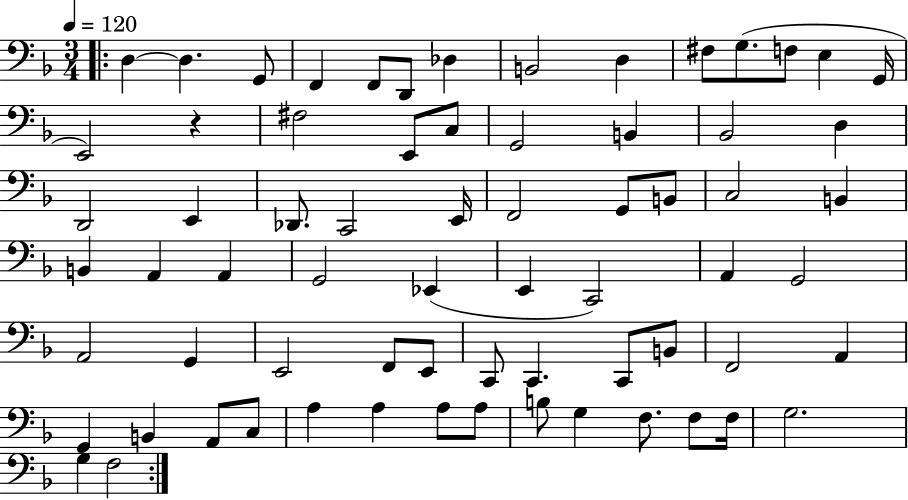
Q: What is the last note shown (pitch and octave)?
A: F3